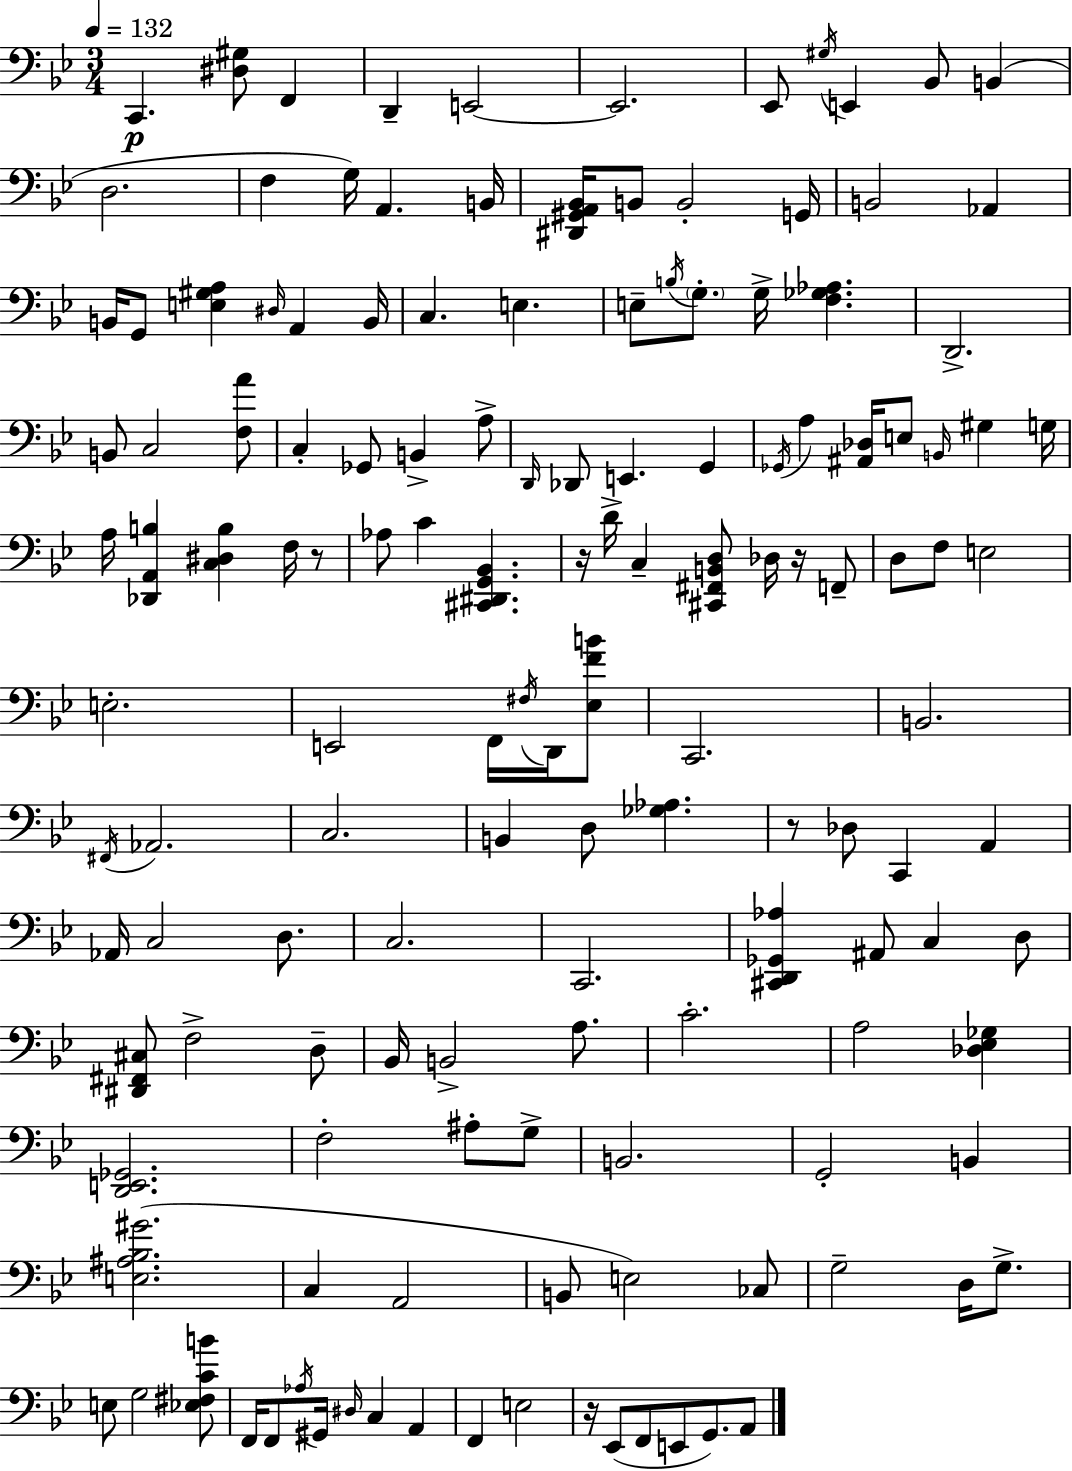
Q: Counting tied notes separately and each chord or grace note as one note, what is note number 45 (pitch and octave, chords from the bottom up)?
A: Db2